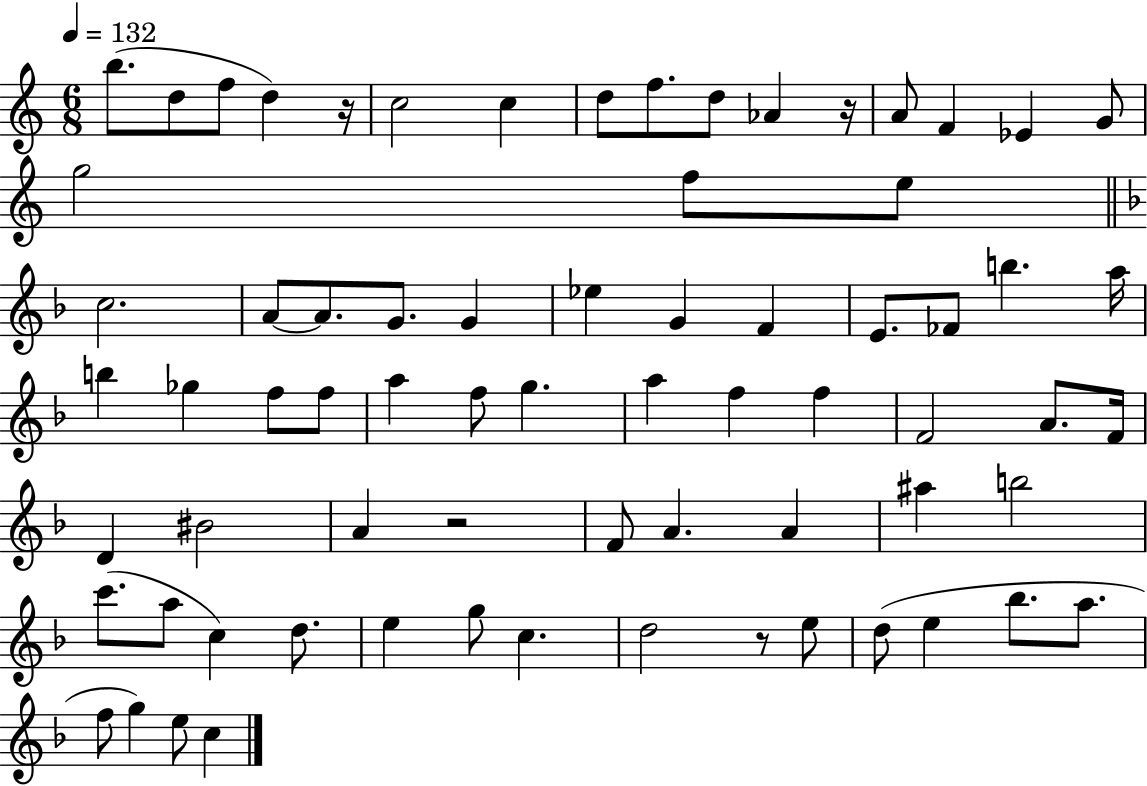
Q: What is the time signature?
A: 6/8